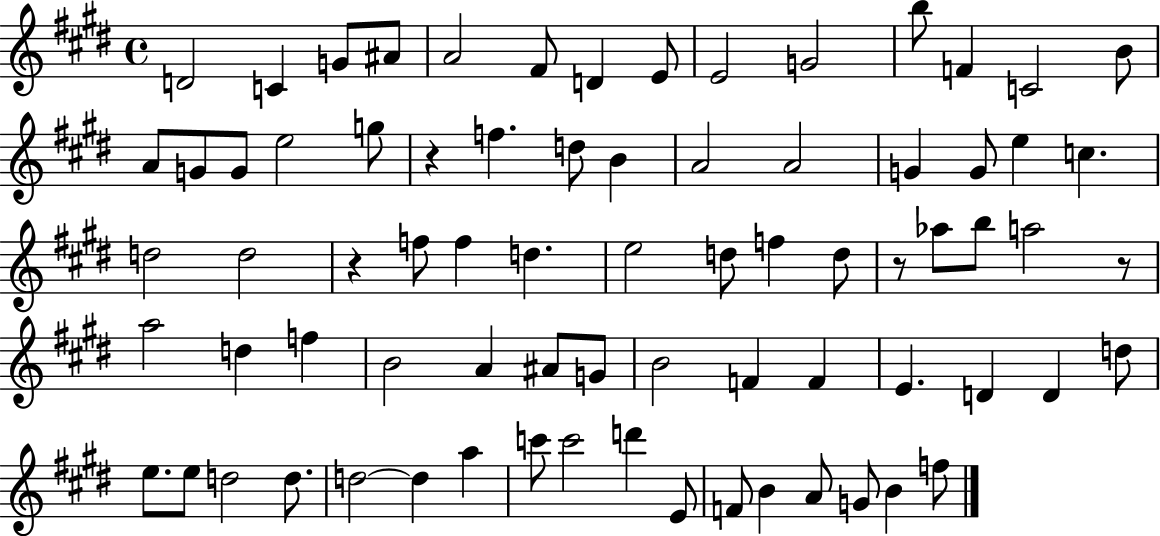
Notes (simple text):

D4/h C4/q G4/e A#4/e A4/h F#4/e D4/q E4/e E4/h G4/h B5/e F4/q C4/h B4/e A4/e G4/e G4/e E5/h G5/e R/q F5/q. D5/e B4/q A4/h A4/h G4/q G4/e E5/q C5/q. D5/h D5/h R/q F5/e F5/q D5/q. E5/h D5/e F5/q D5/e R/e Ab5/e B5/e A5/h R/e A5/h D5/q F5/q B4/h A4/q A#4/e G4/e B4/h F4/q F4/q E4/q. D4/q D4/q D5/e E5/e. E5/e D5/h D5/e. D5/h D5/q A5/q C6/e C6/h D6/q E4/e F4/e B4/q A4/e G4/e B4/q F5/e